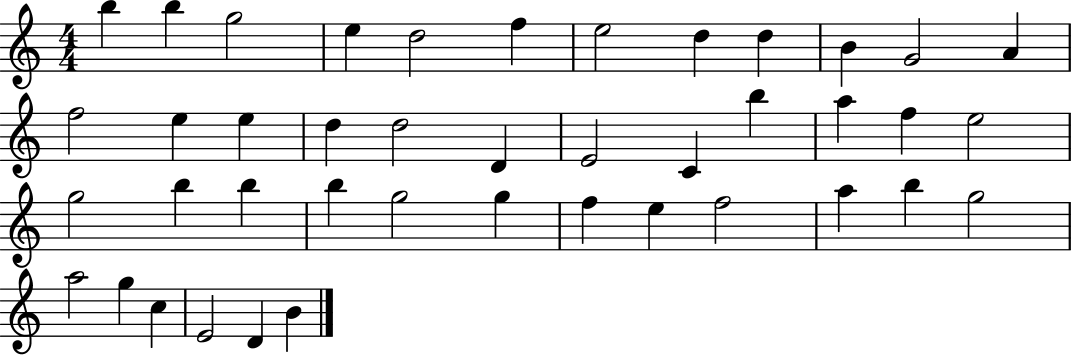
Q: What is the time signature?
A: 4/4